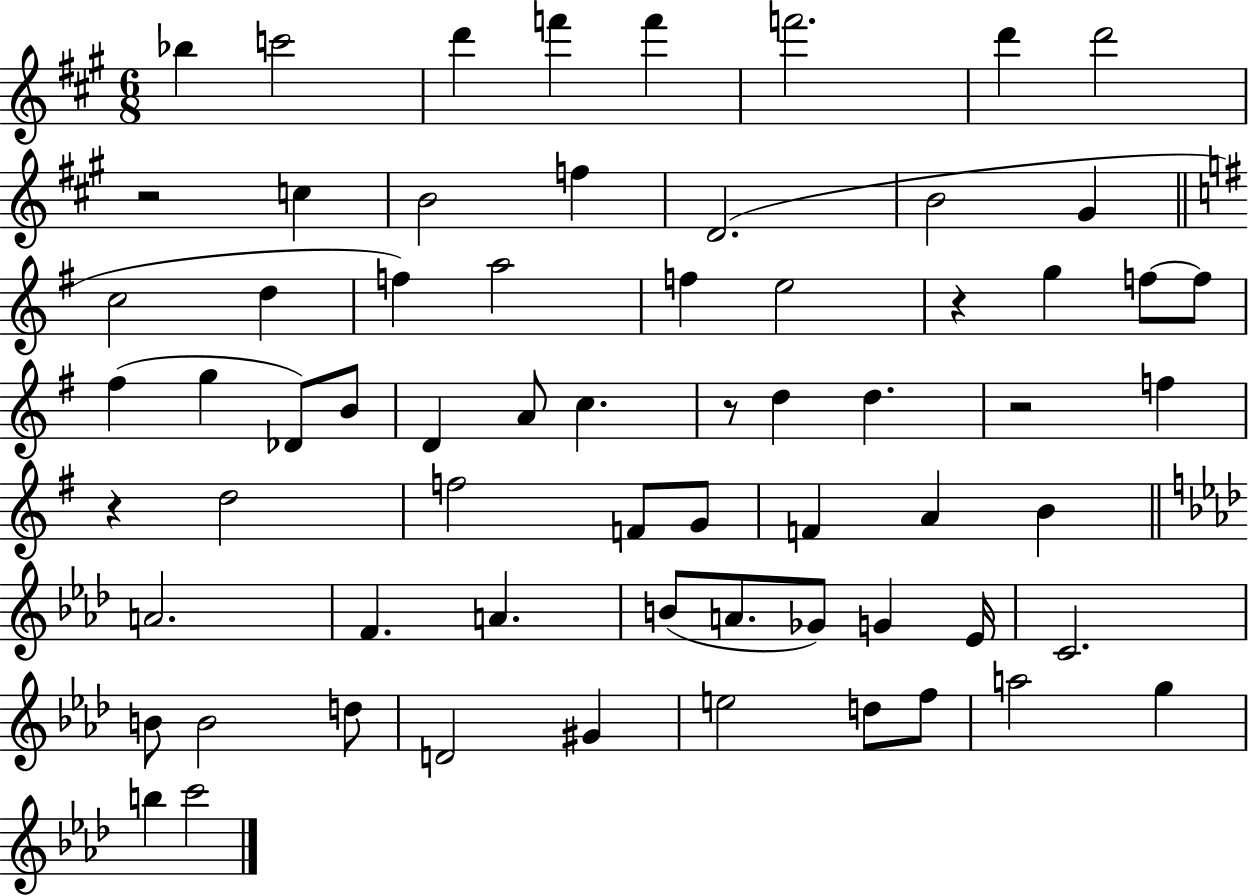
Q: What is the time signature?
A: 6/8